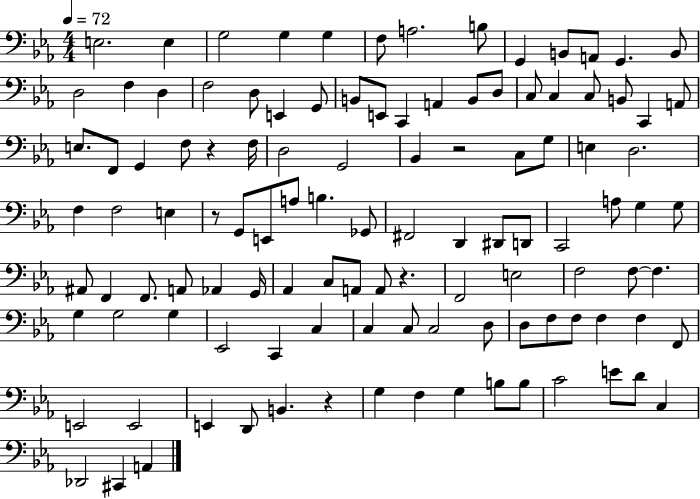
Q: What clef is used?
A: bass